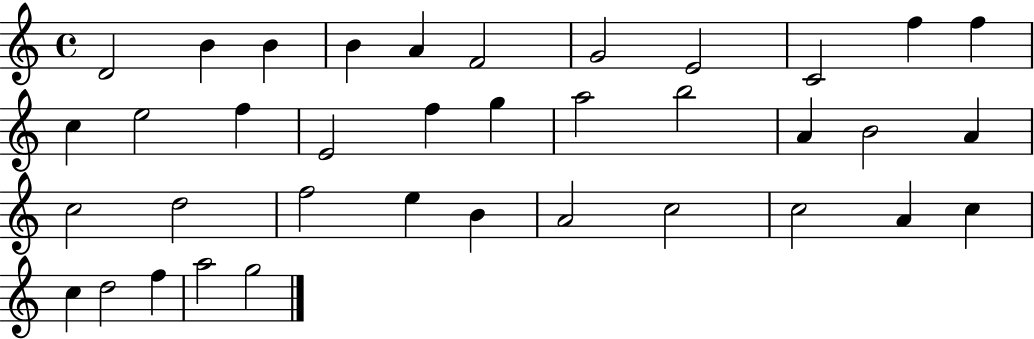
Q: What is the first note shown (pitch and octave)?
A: D4